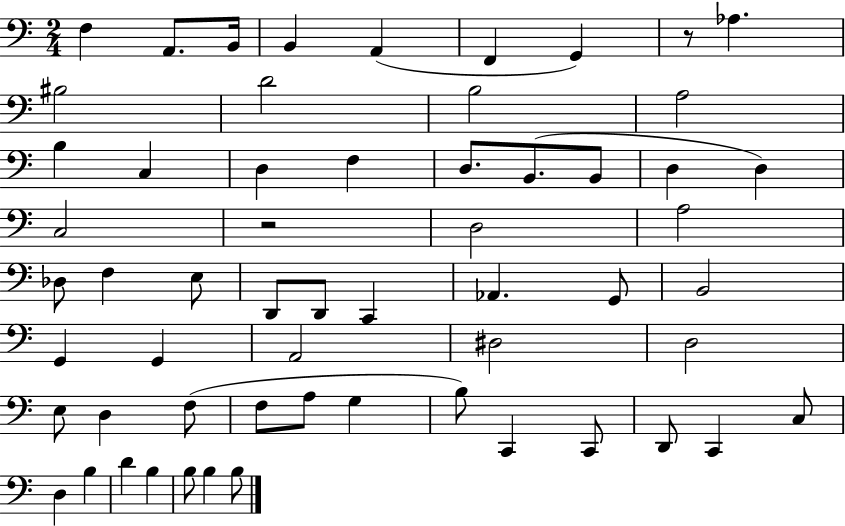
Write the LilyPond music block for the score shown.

{
  \clef bass
  \numericTimeSignature
  \time 2/4
  \key c \major
  f4 a,8. b,16 | b,4 a,4( | f,4 g,4) | r8 aes4. | \break bis2 | d'2 | b2 | a2 | \break b4 c4 | d4 f4 | d8. b,8.( b,8 | d4 d4) | \break c2 | r2 | d2 | a2 | \break des8 f4 e8 | d,8 d,8 c,4 | aes,4. g,8 | b,2 | \break g,4 g,4 | a,2 | dis2 | d2 | \break e8 d4 f8( | f8 a8 g4 | b8) c,4 c,8 | d,8 c,4 c8 | \break d4 b4 | d'4 b4 | b8 b4 b8 | \bar "|."
}